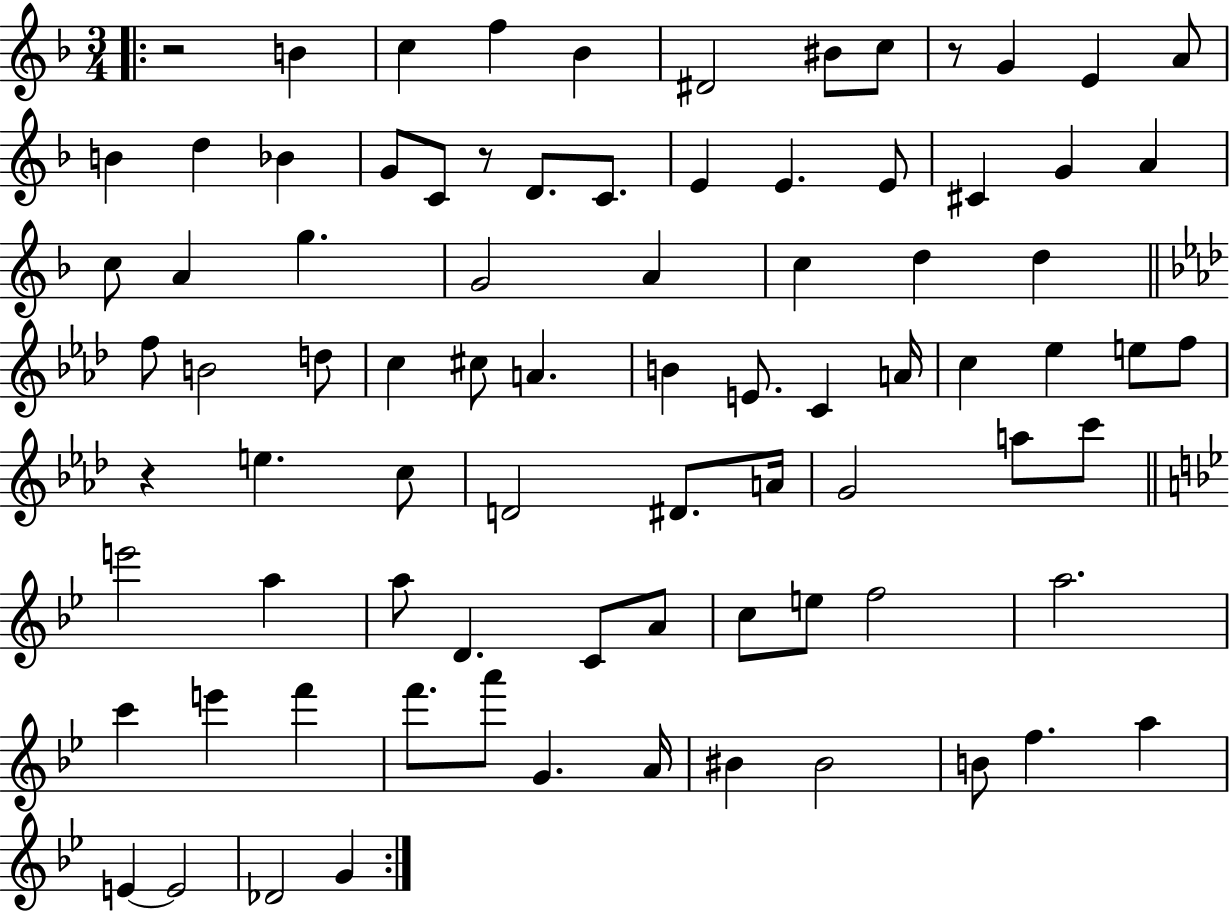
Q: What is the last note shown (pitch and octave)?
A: G4